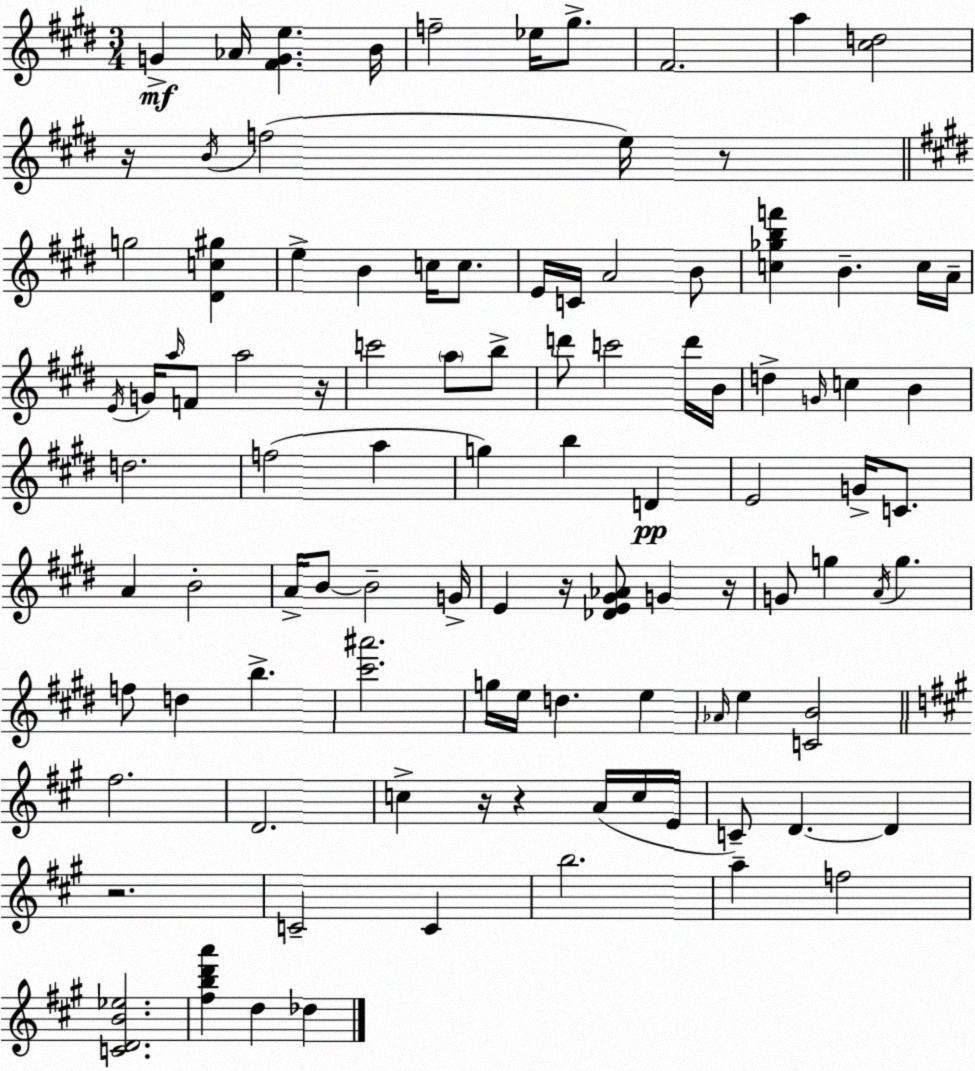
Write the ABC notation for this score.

X:1
T:
M:3/4
L:1/8
K:E
!mf!!accent!=G2 _A/2 [F=Ge]3 B/2 | !tenuto!=f4 _e/2 !accent!g3/2 | F6 | a2 [c=d]4 |
z/2 {/B/2} (=f4 e/2) z ||
K:E
=g4 [D=c^g]2 | !accent!e2 B2 =c/2 =c3/2 | E/2 =C/2 A4 B | [=c_gb=f']2 !tenuto!B3 =c/2 !tenuto!A/2 |
{/E/2} =G/2 {a/2} =F a4 z/2 | =c'4 a !accent!b | =d' =c'4 =d'/2 B/2 | !accent!=d2 {=G/2} =c2 B2 |
=d6 | (=f4 a2 | =g2) b2 !pp!=D2 | E4 !accent!=G/2 =C3/2 |
A2 .B4 | !accent!A/2 B- !tenuto!B4 !accent!=G/2 | E2 z/2 [_DEG_A] =G2 z/2 | =G =g2 {/A/2} =g3 |
=f =d2 !accent!b3 | [c'^a']6 | =g/2 e/2 =d3 e2 | {_A/2} e2 [=CB]4 ||
K:A
f6 | D6 | !accent!=c2 z/2 z2 (A/2 =c/2 E/2 | !tenuto!=C) D3- D2 |
z6 | !tenuto!=C4 =C2 | b6 | !tenuto!a2 =f4 |
[=CDB_e]6 | [fbd'a']2 d2 _d2 |]